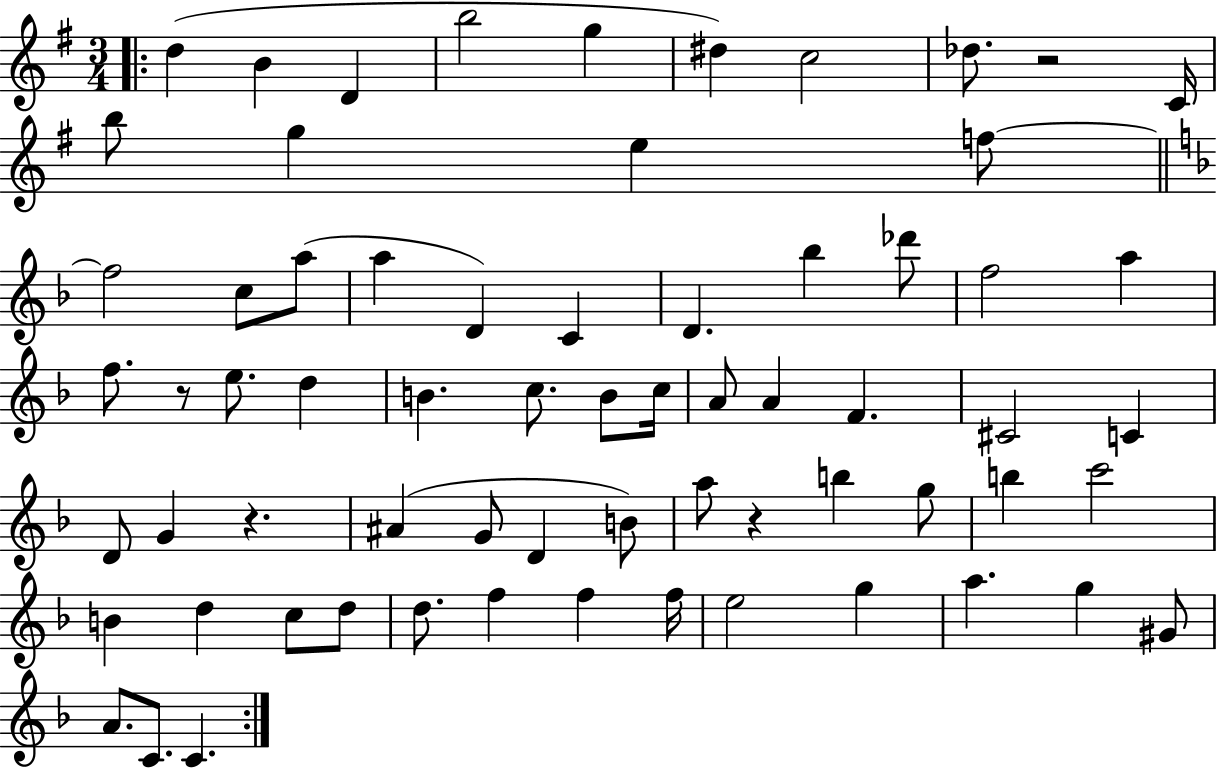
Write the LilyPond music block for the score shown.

{
  \clef treble
  \numericTimeSignature
  \time 3/4
  \key g \major
  \repeat volta 2 { \bar ".|:" d''4( b'4 d'4 | b''2 g''4 | dis''4) c''2 | des''8. r2 c'16 | \break b''8 g''4 e''4 f''8~ | \bar "||" \break \key f \major f''2 c''8 a''8( | a''4 d'4) c'4 | d'4. bes''4 des'''8 | f''2 a''4 | \break f''8. r8 e''8. d''4 | b'4. c''8. b'8 c''16 | a'8 a'4 f'4. | cis'2 c'4 | \break d'8 g'4 r4. | ais'4( g'8 d'4 b'8) | a''8 r4 b''4 g''8 | b''4 c'''2 | \break b'4 d''4 c''8 d''8 | d''8. f''4 f''4 f''16 | e''2 g''4 | a''4. g''4 gis'8 | \break a'8. c'8. c'4. | }
}